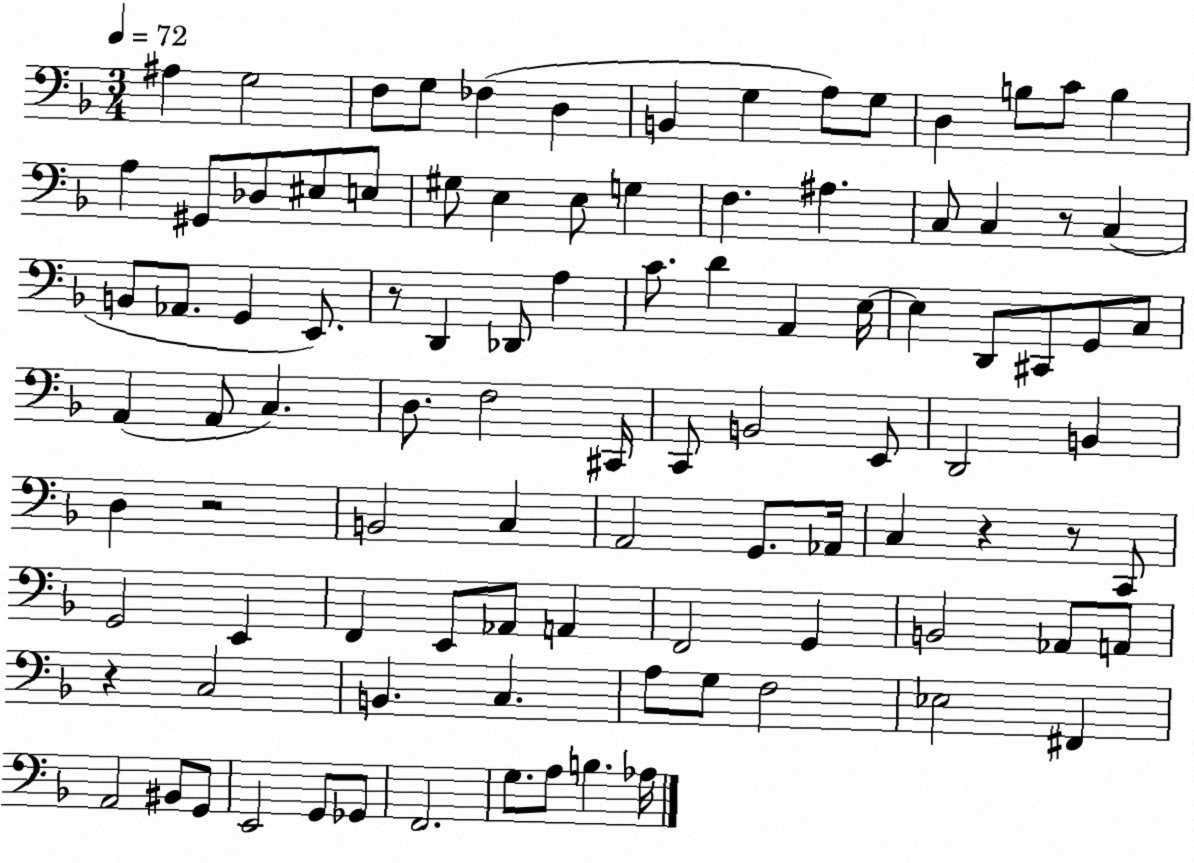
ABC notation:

X:1
T:
M:3/4
L:1/8
Q:1/4=72
K:F clef=bass
^A,2 G,4 | F, G, (_F,2 D,2 | =B,,2 G,2 A,) G, | D,2 =B, C =B,2 |
A,2 ^G,, _D, ^E, =E, | ^G, E,2 E, =G,2 | F,3 ^A,3 | C, C,2 z (C,2 |
=B,, _A,,3/2 G,,2 E,,3/2) | z D,,2 _D,, A,2 | C3/2 D2 A,,2 E,/2- | E,2 D,, ^C,, G,, =C, |
(A,,2 A,, C,3) | D,3/2 F,4 ^C,,/2 | C,, =B,,4 E,, | D,,4 =B,,2 |
D,2 z4 | =B,,4 C,2 | A,,4 G,,3/2 _A,,/2 | C,2 z2 z C,, |
G,,4 E,,2 | F,,2 E,, _A,, =A,,2 | F,,4 G,,2 | =B,,4 _A,, =A,, |
z2 C,4 | =B,,3 C,3 | A, G, F,4 | _E,4 ^F,,2 |
A,,4 ^B,, G,, | E,,4 G,, _G,, | F,,6 | G,3/2 A, =B,3 _A,/2 |]